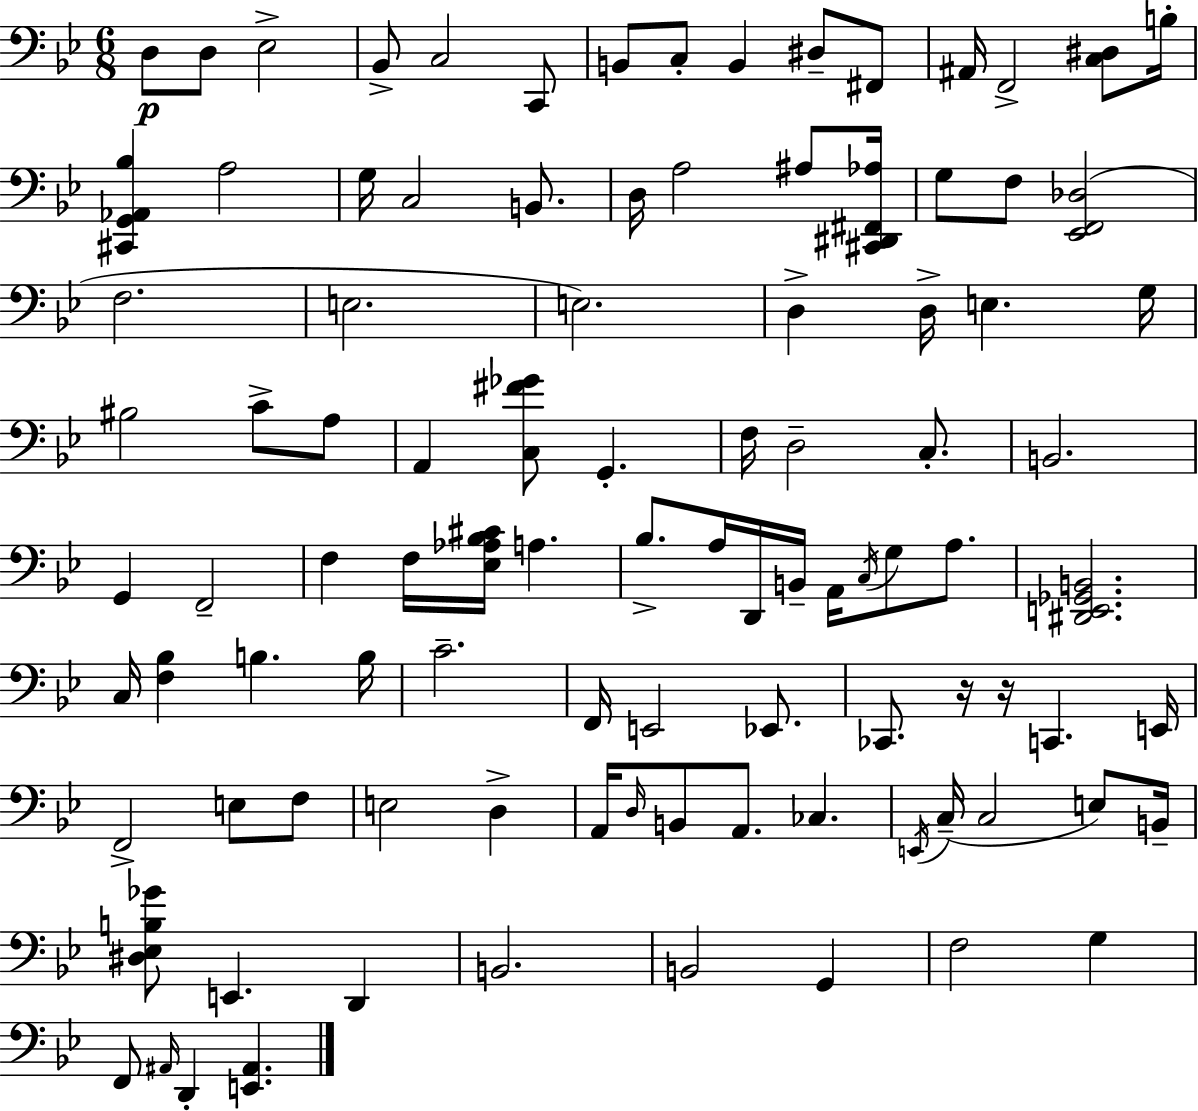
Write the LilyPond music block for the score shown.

{
  \clef bass
  \numericTimeSignature
  \time 6/8
  \key g \minor
  d8\p d8 ees2-> | bes,8-> c2 c,8 | b,8 c8-. b,4 dis8-- fis,8 | ais,16 f,2-> <c dis>8 b16-. | \break <cis, g, aes, bes>4 a2 | g16 c2 b,8. | d16 a2 ais8 <cis, dis, fis, aes>16 | g8 f8 <ees, f, des>2( | \break f2. | e2. | e2.) | d4-> d16-> e4. g16 | \break bis2 c'8-> a8 | a,4 <c fis' ges'>8 g,4.-. | f16 d2-- c8.-. | b,2. | \break g,4 f,2-- | f4 f16 <ees aes bes cis'>16 a4. | bes8.-> a16 d,16 b,16-- a,16 \acciaccatura { c16 } g8 a8. | <dis, e, ges, b,>2. | \break c16 <f bes>4 b4. b16 | c'2.-- | f,16 e,2 ees,8. | ces,8. r16 r16 c,4. e,16 | \break f,2-> e8 f8 | e2 d4-> | a,16 \grace { d16 } b,8 a,8. ces4. | \acciaccatura { e,16 } c16--( c2 e8) b,16-- | \break <dis ees b ges'>8 e,4. d,4 | b,2. | b,2 g,4 | f2 g4 | \break f,8 \grace { ais,16 } d,4-. <e, ais,>4. | \bar "|."
}